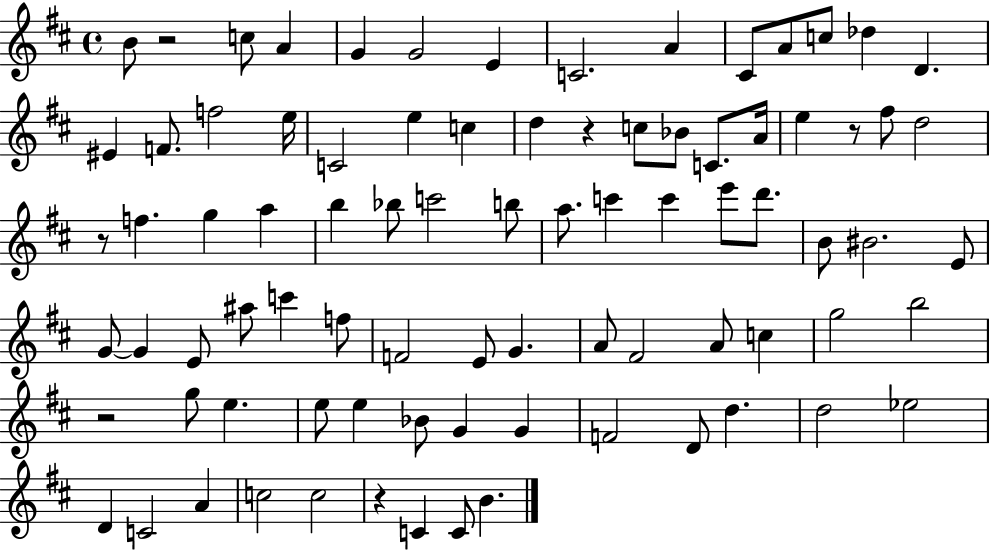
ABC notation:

X:1
T:
M:C
L:1/8
K:D
B z4 =c A2 | G2 G4 E2 | =C6 A2 | C A =c _d2 =D3 |
^E2 =F3/2 =f4 =e/2 | =C4 e2 =c2 | d2 z2 =c _B =C3/2 A/2 | e2 z f d4 |
z =f3 g2 a2 | b2 _b =c'4 =b | a3/2 =c'2 =c'2 e' d'3/2 | B ^B6 E |
G- G2 E ^a =c'2 =f | =F4 E G3 | A F4 A =c2 | g4 b4 |
z4 g e3 | e e2 _B G2 G2 | =F4 D d3 | d4 _e4 |
D2 =C4 A2 | =c4 =c4 | z2 =C2 =C B3 |]